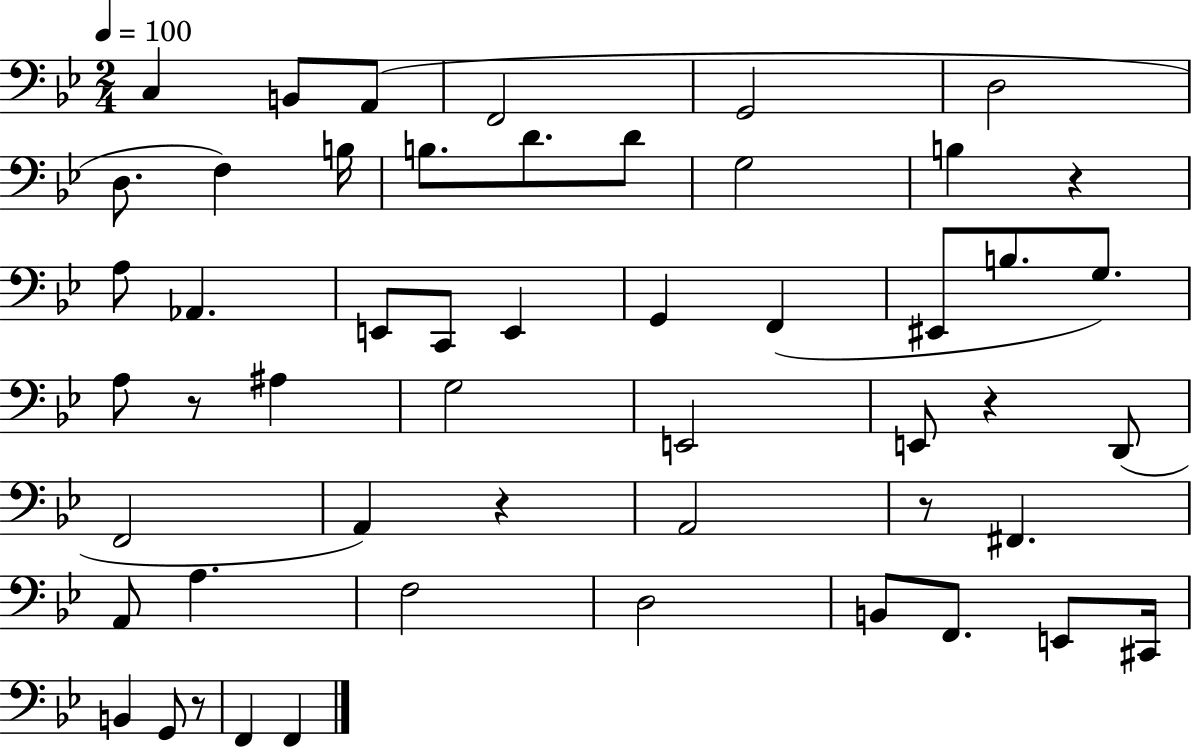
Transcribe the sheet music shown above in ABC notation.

X:1
T:
M:2/4
L:1/8
Q:1/4=100
K:Bb clef=bass
C,2 =B,, (A,, | F,,4 | G,,4 | D,4 |
D,3/2 F,2) =B,/2 | =B,3/2 D3/2 D | G,4 | =B,2 z2 |
A, _A,,3 | =E,, C,, =E,,2 | G,,2 (F,,2 | ^E,, =B,3/2 G,3/2) |
A, z ^A,2 | G,4 | =E,,4 | =E,, z2 (D,, |
F,,4 | A,,2) z2 | A,,4 | z ^F,,3 |
A,, A,3 | F,4 | D,4 | =B,, F,,3/2 =E,, ^C,,/2 |
=B,,2 G,, z | F,,2 F,,2 |]